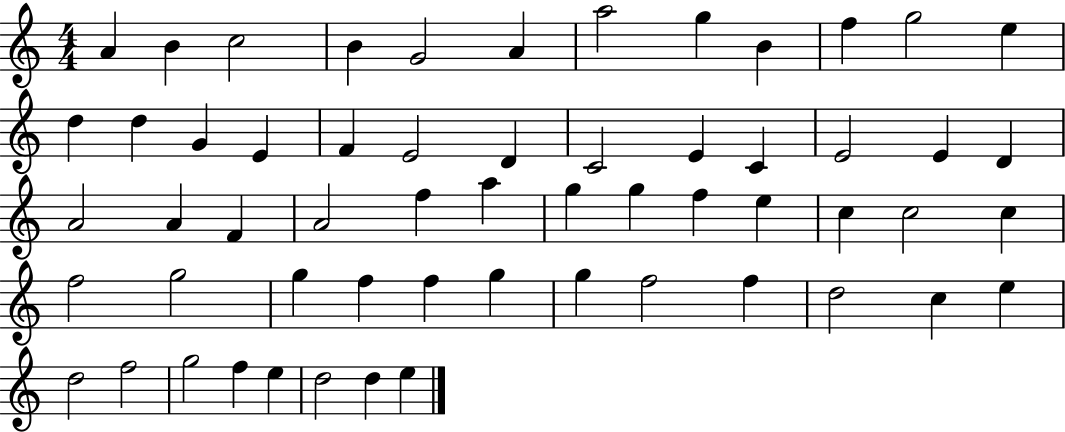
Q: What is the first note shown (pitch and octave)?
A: A4